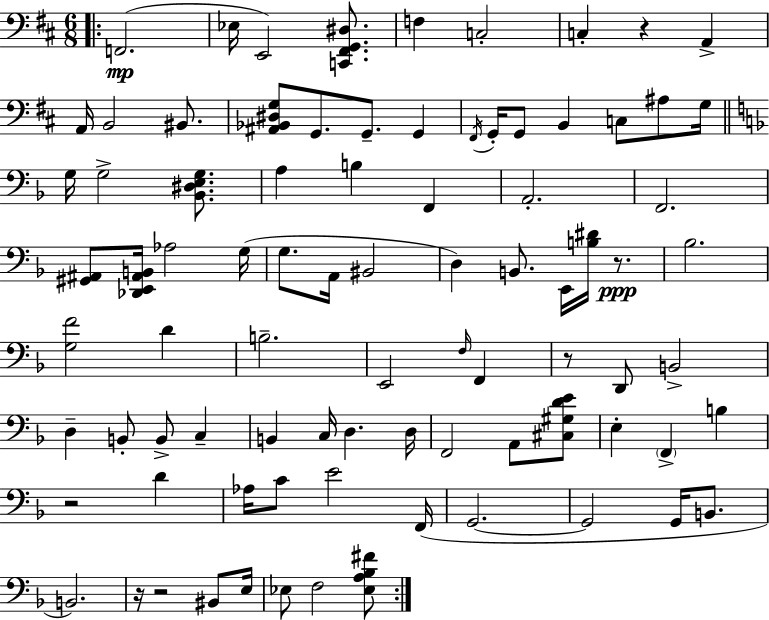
F2/h. Eb3/s E2/h [C2,F#2,G2,D#3]/e. F3/q C3/h C3/q R/q A2/q A2/s B2/h B#2/e. [A#2,Bb2,D#3,G3]/e G2/e. G2/e. G2/q {F#2/s} G2/s G2/e B2/q C3/e A#3/e G3/s G3/s G3/h [Bb2,D#3,E3,G3]/e. A3/q B3/q F2/q A2/h. F2/h. [G#2,A#2]/e [Db2,E2,A#2,B2]/s Ab3/h G3/s G3/e. A2/s B#2/h D3/q B2/e. E2/s [B3,D#4]/s R/e. Bb3/h. [G3,F4]/h D4/q B3/h. E2/h {F3/s} F2/q R/e D2/e B2/h D3/q B2/e B2/e C3/q B2/q C3/s D3/q. D3/s F2/h A2/e [C#3,G#3,D4,E4]/e E3/q F2/q B3/q R/h D4/q Ab3/s C4/e E4/h F2/s G2/h. G2/h G2/s B2/e. B2/h. R/s R/h B#2/e E3/s Eb3/e F3/h [Eb3,A3,Bb3,F#4]/e